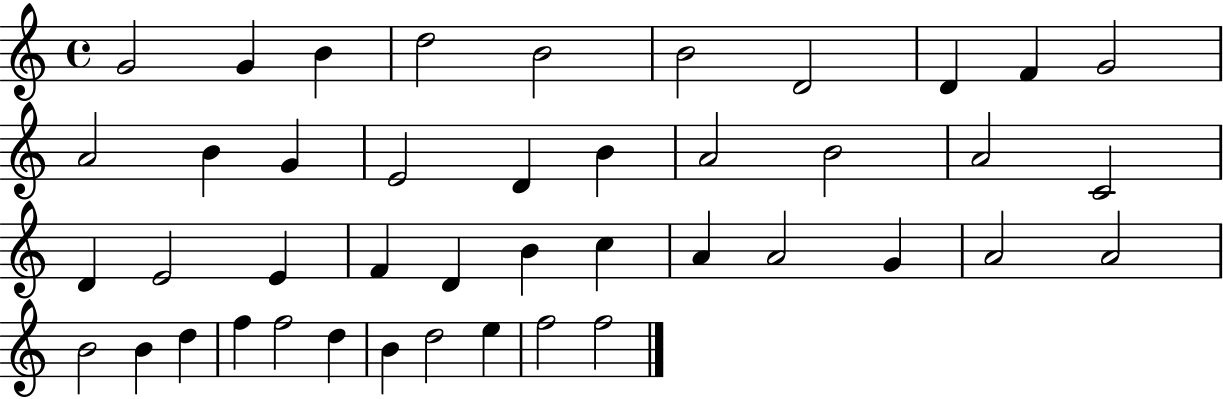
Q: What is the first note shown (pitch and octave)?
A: G4